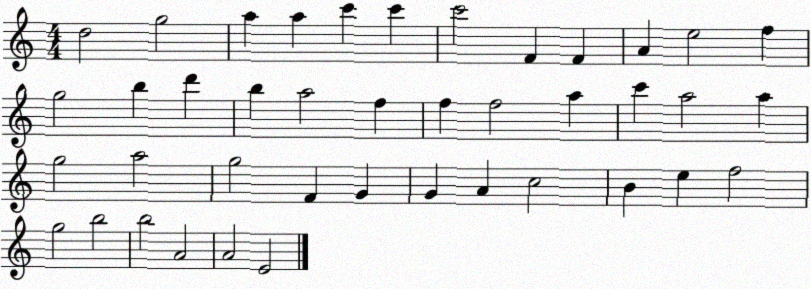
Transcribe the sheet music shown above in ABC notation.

X:1
T:
M:4/4
L:1/8
K:C
d4 g4 | a2 a2 c'2 c'2 | c'4 F2 F2 | A2 e4 f2 |
g4 b2 d'2 | b2 a4 f2 | f2 f4 a2 | c'2 a4 a2 |
g4 a4 | g4 F2 G2 | G2 A2 c4 | B2 e2 f4 |
g4 b4 | b4 A4 | A4 E4 |]